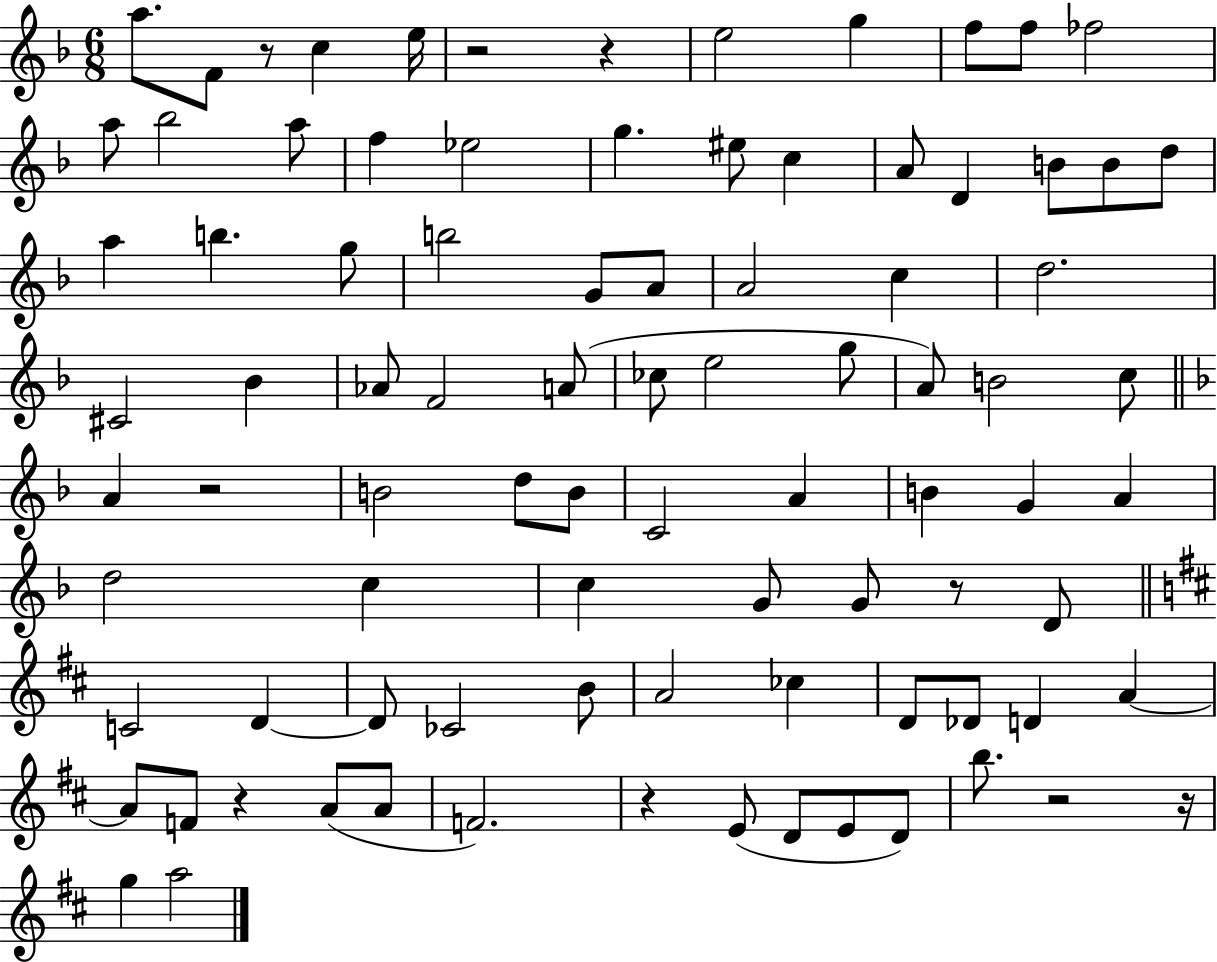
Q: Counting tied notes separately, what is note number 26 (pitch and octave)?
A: B5